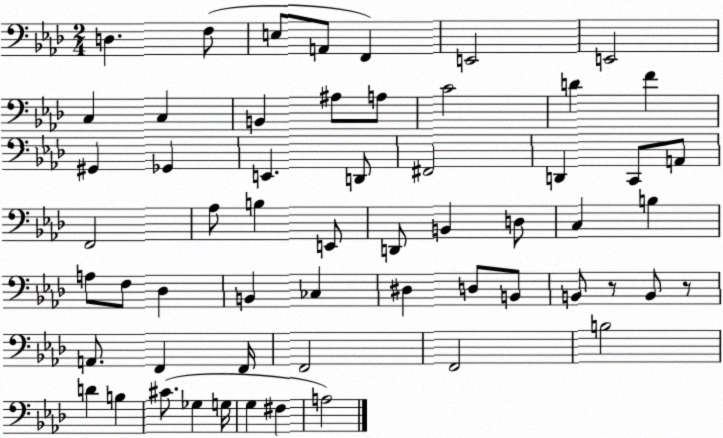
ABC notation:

X:1
T:
M:2/4
L:1/8
K:Ab clef=bass
=D,3 (F, | =E, =A,, F,,2) | =E,,4 | =E,,4 |
C,2 C,2 | =B,,2 ^A, =A, | C4 | =D2 F2 |
^G,,2 _G,,2 | =E,,3 =D,, | ^F,,4 | =D,,2 C,, =A,, |
F,,4 | A, =B,2 =E,, | =D,, =B,,2 =D, | C,2 =B,2 |
=A, F, D,2 | =B,,2 _C,2 | ^D,2 =D, =B,, | =B,, z =B,, z |
=A,,3/2 F,,2 F,,/2 | F,,4 | F,,4 | =B,4 |
=D2 =B,2 | (^C3/2 _G,2 =G,/2 | G,2 ^F,2 | =A,4) |]